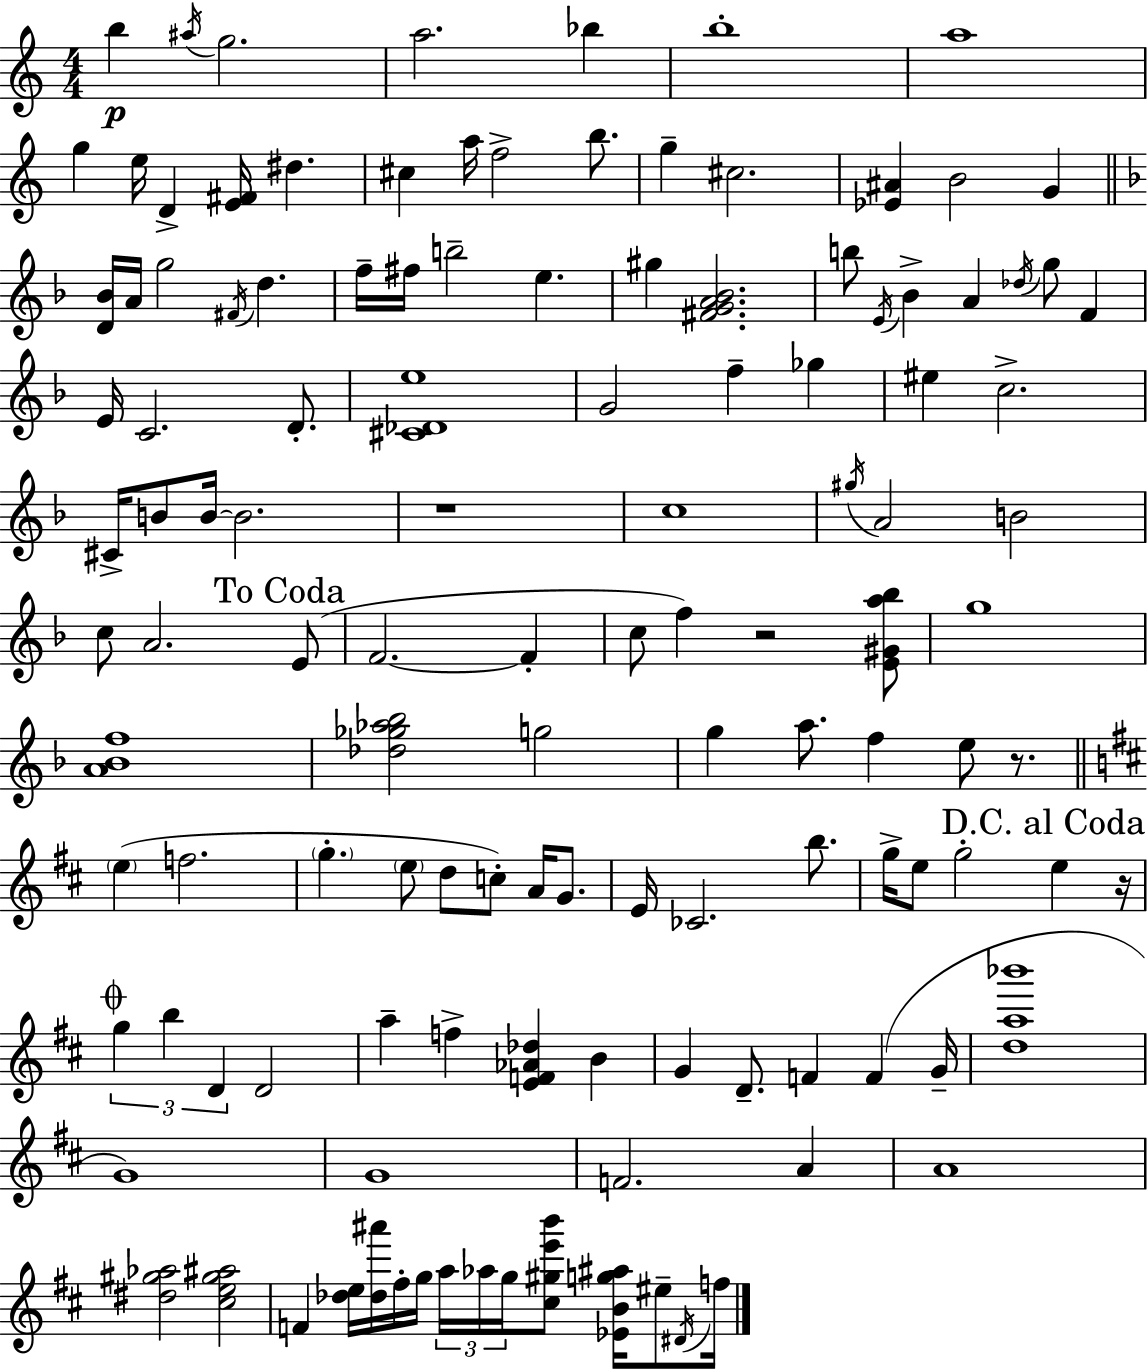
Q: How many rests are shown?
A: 4